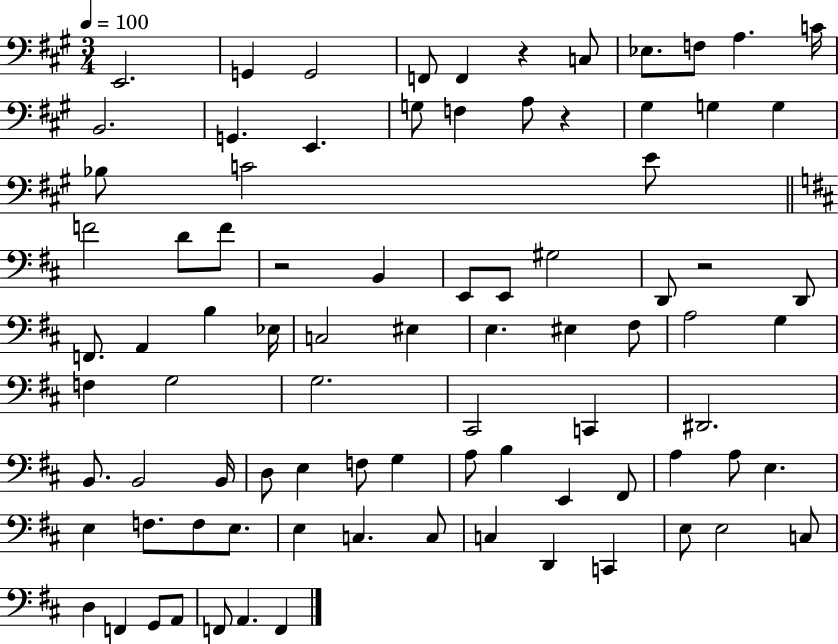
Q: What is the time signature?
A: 3/4